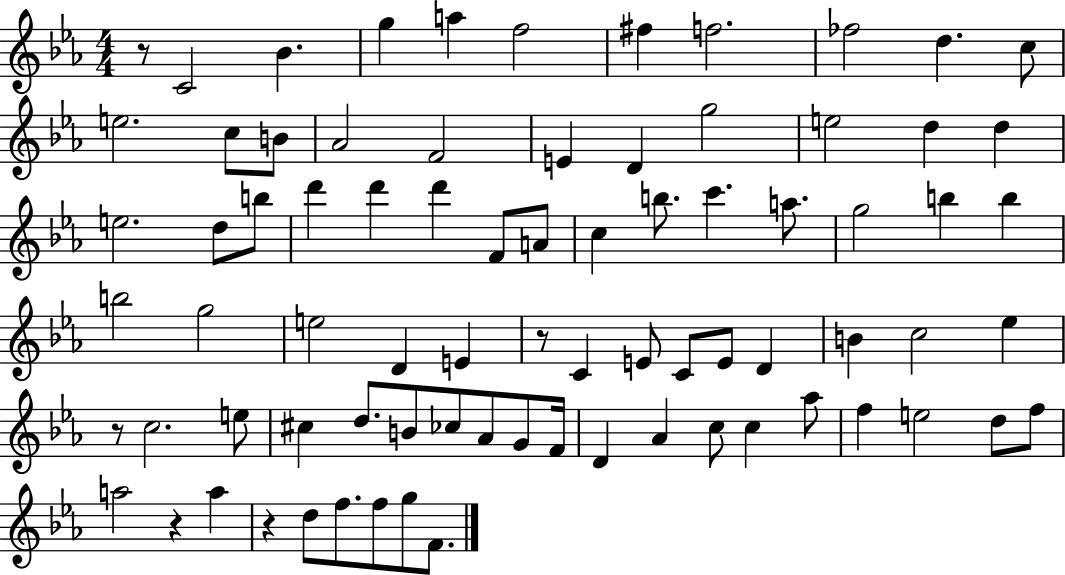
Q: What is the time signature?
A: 4/4